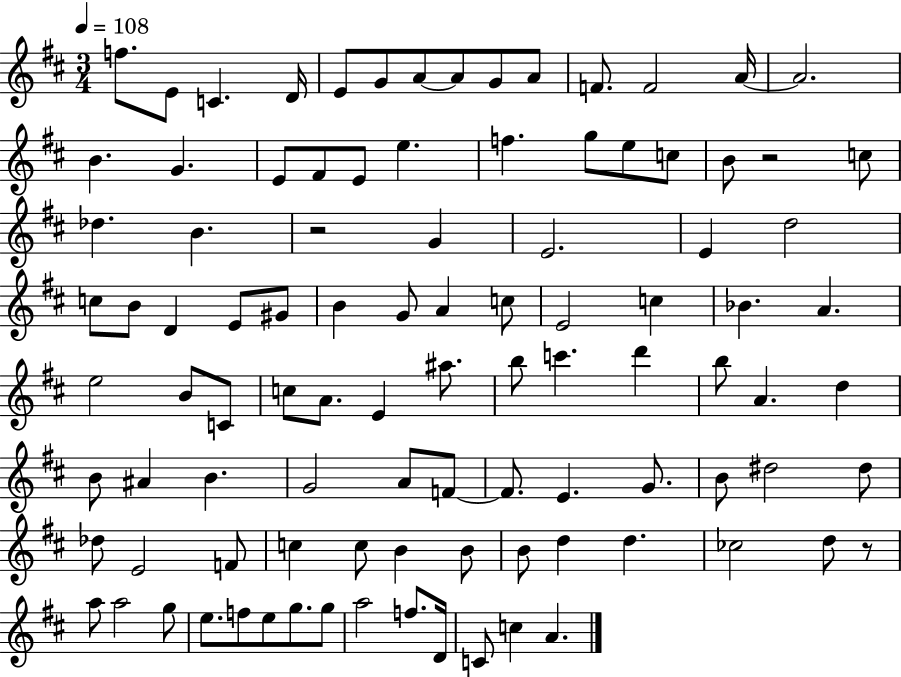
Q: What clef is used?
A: treble